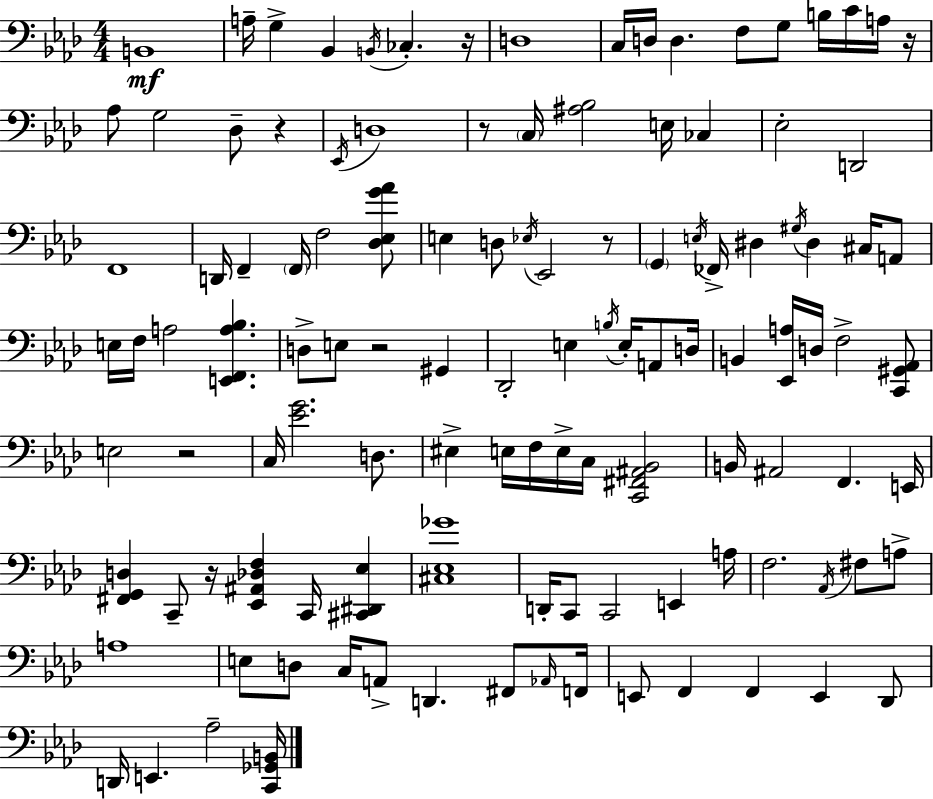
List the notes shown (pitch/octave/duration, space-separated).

B2/w A3/s G3/q Bb2/q {B2/s} Cb3/q. R/s D3/w C3/s D3/s D3/q. F3/e G3/e B3/s C4/s A3/s R/s Ab3/e G3/h Db3/e R/q {Eb2/s} D3/w R/e C3/s [A#3,Bb3]/h E3/s Cb3/q Eb3/h D2/h F2/w D2/s F2/q F2/s F3/h [Db3,Eb3,G4,Ab4]/e E3/q D3/e {Eb3/s} Eb2/h R/e G2/q {E3/s} Fb2/s D#3/q {G#3/s} D#3/q C#3/s A2/e E3/s F3/s A3/h [E2,F2,A3,Bb3]/q. D3/e E3/e R/h G#2/q Db2/h E3/q {B3/s} E3/s A2/e D3/s B2/q [Eb2,A3]/s D3/s F3/h [C2,G#2,Ab2]/e E3/h R/h C3/s [Eb4,G4]/h. D3/e. E#3/q E3/s F3/s E3/s C3/s [C2,F#2,A#2,Bb2]/h B2/s A#2/h F2/q. E2/s [F#2,G2,D3]/q C2/e R/s [Eb2,A#2,Db3,F3]/q C2/s [C#2,D#2,Eb3]/q [C#3,Eb3,Gb4]/w D2/s C2/e C2/h E2/q A3/s F3/h. {Ab2/s} F#3/e A3/e A3/w E3/e D3/e C3/s A2/e D2/q. F#2/e {Ab2/s} F2/s E2/e F2/q F2/q E2/q Db2/e D2/s E2/q. Ab3/h [C2,Gb2,B2]/s